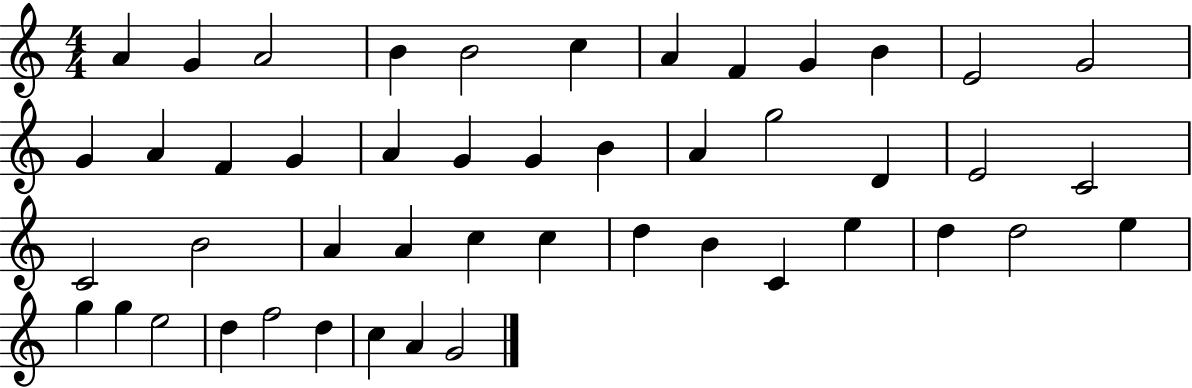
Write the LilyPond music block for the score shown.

{
  \clef treble
  \numericTimeSignature
  \time 4/4
  \key c \major
  a'4 g'4 a'2 | b'4 b'2 c''4 | a'4 f'4 g'4 b'4 | e'2 g'2 | \break g'4 a'4 f'4 g'4 | a'4 g'4 g'4 b'4 | a'4 g''2 d'4 | e'2 c'2 | \break c'2 b'2 | a'4 a'4 c''4 c''4 | d''4 b'4 c'4 e''4 | d''4 d''2 e''4 | \break g''4 g''4 e''2 | d''4 f''2 d''4 | c''4 a'4 g'2 | \bar "|."
}